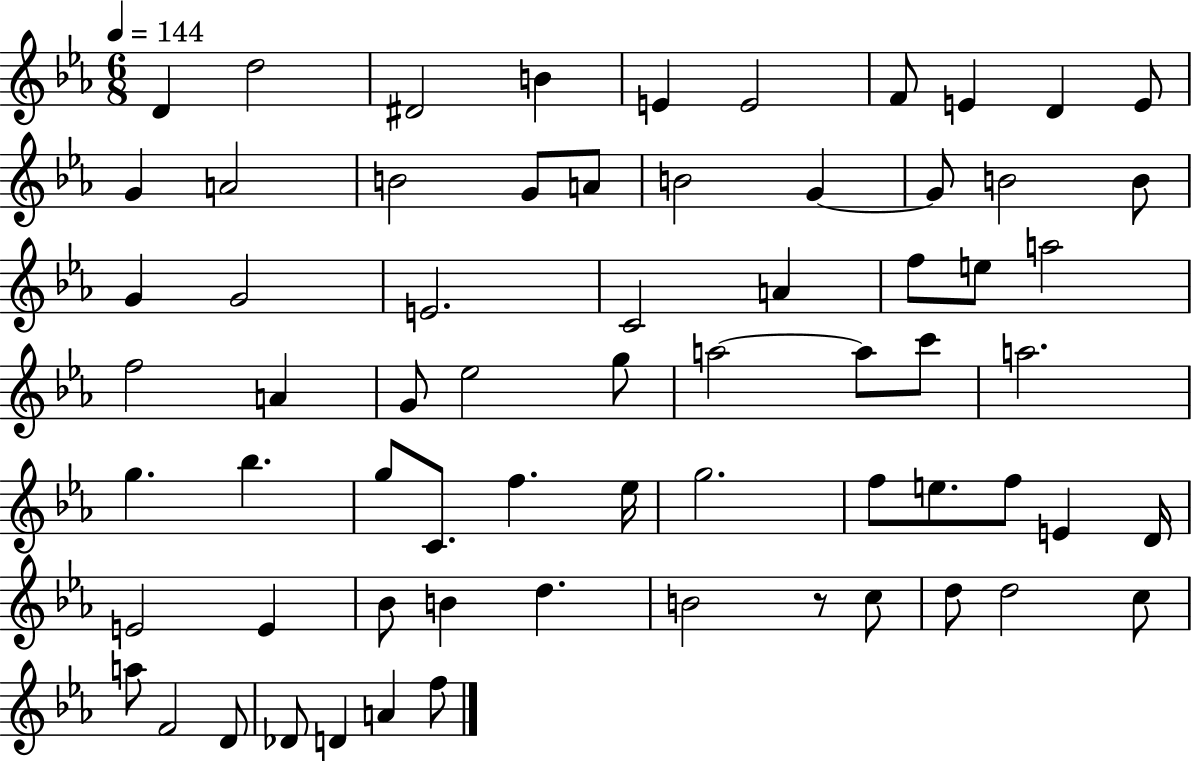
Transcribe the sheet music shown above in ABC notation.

X:1
T:
M:6/8
L:1/8
Q:1/4=144
K:Eb
D2 d4 | ^D4 =B2 | =E2 =E4 | F =E2 D2 =E |
G2 =A4 | =B4 G =A | =B4 G2- | G =B4 =B |
G2 G4 | =E6 | C4 =A2 | f =e =a4 |
f4 =A2 | G e4 g | =a4- =a c' | =a6 |
g3 b3 | g C3/2 f3 e/2 | g6 | f =e3/2 f =E2 D/2 |
=E4 =E2 | B =B2 d3 | =B4 z c | d d4 c |
=a F4 D | _D =D2 =A2 f |]